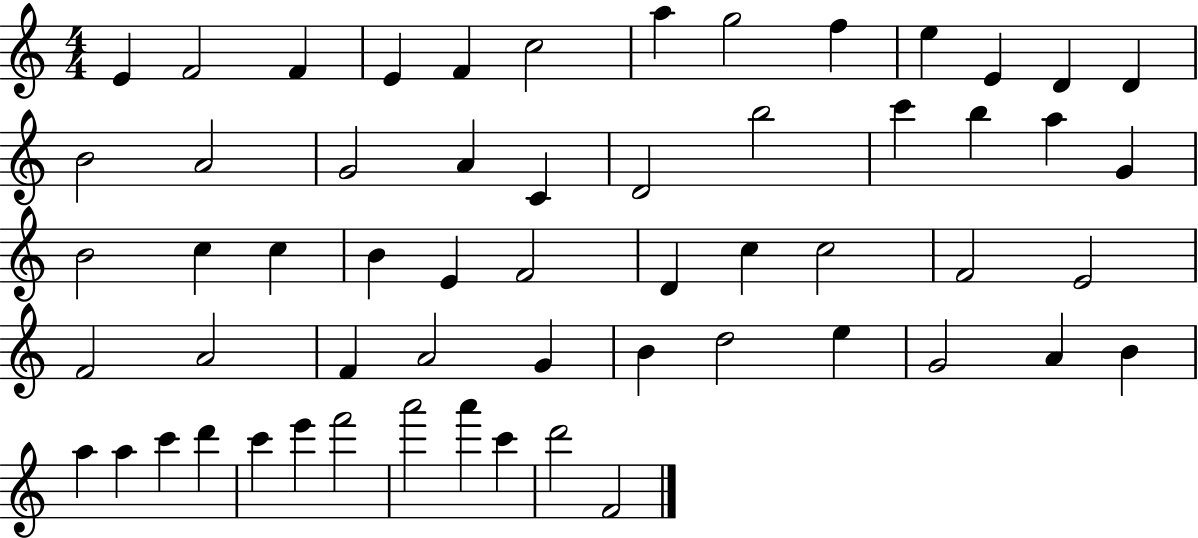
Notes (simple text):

E4/q F4/h F4/q E4/q F4/q C5/h A5/q G5/h F5/q E5/q E4/q D4/q D4/q B4/h A4/h G4/h A4/q C4/q D4/h B5/h C6/q B5/q A5/q G4/q B4/h C5/q C5/q B4/q E4/q F4/h D4/q C5/q C5/h F4/h E4/h F4/h A4/h F4/q A4/h G4/q B4/q D5/h E5/q G4/h A4/q B4/q A5/q A5/q C6/q D6/q C6/q E6/q F6/h A6/h A6/q C6/q D6/h F4/h